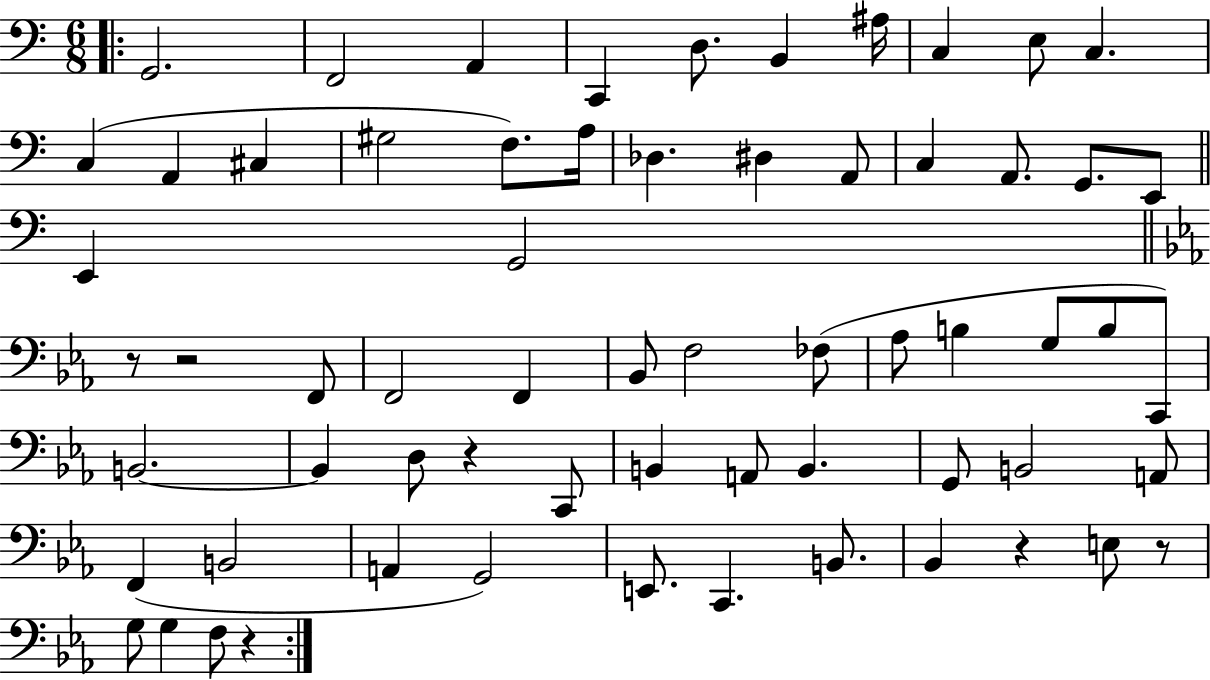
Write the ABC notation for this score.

X:1
T:
M:6/8
L:1/8
K:C clef=bass
|: G,,6 | F,,4 A,,2 | C,,2 D,3/2 B,,2 ^A,/2 | C,2 E, C,3 |
(C,2 A,,2 ^C,2 | ^G,4 F,3/2) A,/2 | _D,3 ^D,2 A,, | C,2 A,,3/2 G,,3/2 E,, ||
K:C clef=bass
E,,2 G,,4 ||
K:Cm clef=bass
z z4 F,, | F,,4 F,,2 | B,, F,4 (_F, | A, =B,2 G, =B, C,,) |
=B,,6- | =B,,2 D, z2 C,, | =B,,2 =A,, =B,,3 | G,, =B,,4 =A,, |
(F,,2 =B,,4 | =A,,2 G,,4) | =E,,3/2 C,,3 =B,,3/2 | B,,2 z2 =E, z |
G, G,2 F, z2 :|